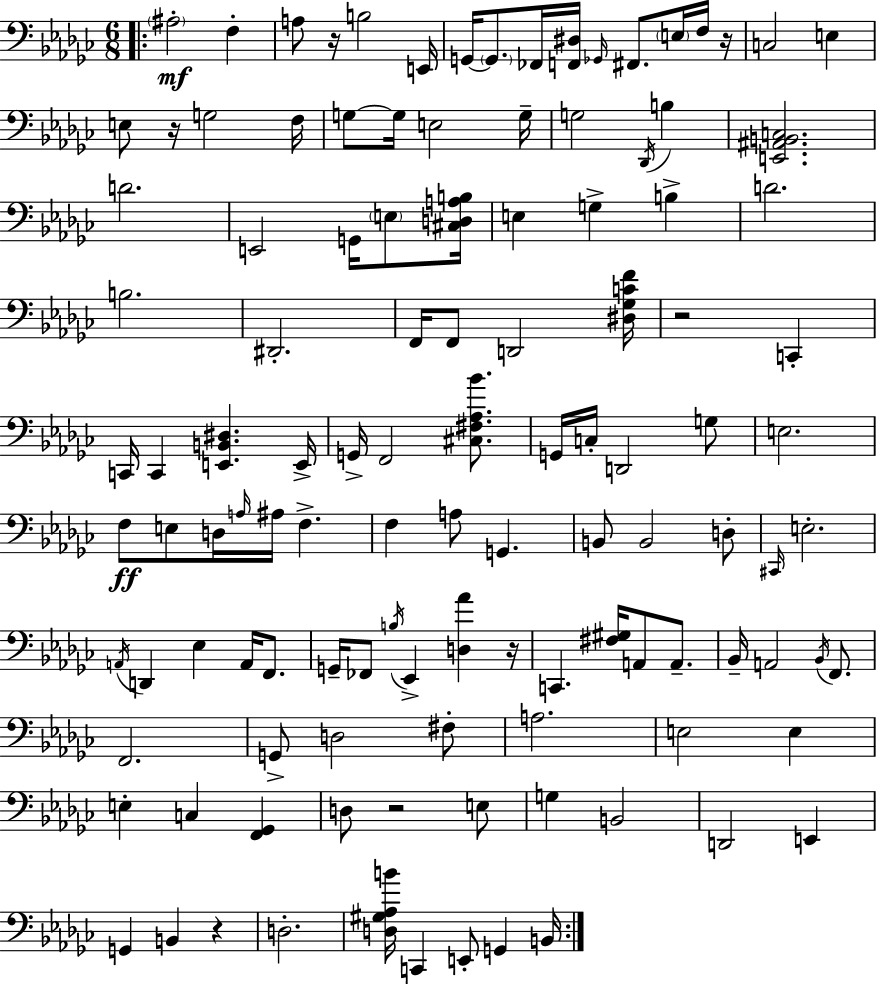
{
  \clef bass
  \numericTimeSignature
  \time 6/8
  \key ees \minor
  \repeat volta 2 { \bar ".|:" \parenthesize ais2-.\mf f4-. | a8 r16 b2 e,16 | g,16~ \parenthesize g,8. fes,16 <f, dis>16 \grace { ges,16 } fis,8. \parenthesize e16 f16 r16 | c2 e4 | \break e8 r16 g2 f16 | g8~ g16 e2 g16-- | g2 \acciaccatura { des,16 } b4 | <e, ais, b, c>2. | \break d'2. | e,2 g,16 \parenthesize e8 <cis d a b>16 | e4 g4-> b4-> | d'2. | \break b2. | dis,2.-. | f,16 f,8 d,2 <dis ges c' f'>16 | r2 c,4-. | \break c,16 c,4 <e, b, dis>4. e,16-> | g,16-> f,2 <cis fis aes bes'>8. | g,16 c16-. d,2 g8 | e2. | \break f8\ff e8 d16 \grace { a16 } ais16 f4.-> | f4 a8 g,4. | b,8 b,2 d8-. | \grace { cis,16 } e2.-. | \break \acciaccatura { a,16 } d,4 ees4 a,16 f,8. | g,16-- fes,8 \acciaccatura { b16 } ees,4-> <d aes'>4 r16 | c,4. <fis gis>16 a,8 a,8.-- | bes,16-- a,2 \acciaccatura { bes,16 } f,8. | \break f,2. | g,8-> d2 fis8-. | a2. | e2 e4 | \break e4-. c4 <f, ges,>4 | d8 r2 e8 | g4 b,2 | d,2 e,4 | \break g,4 b,4 r4 | d2.-. | <d gis aes b'>16 c,4 e,8-. g,4 b,16 | }
}